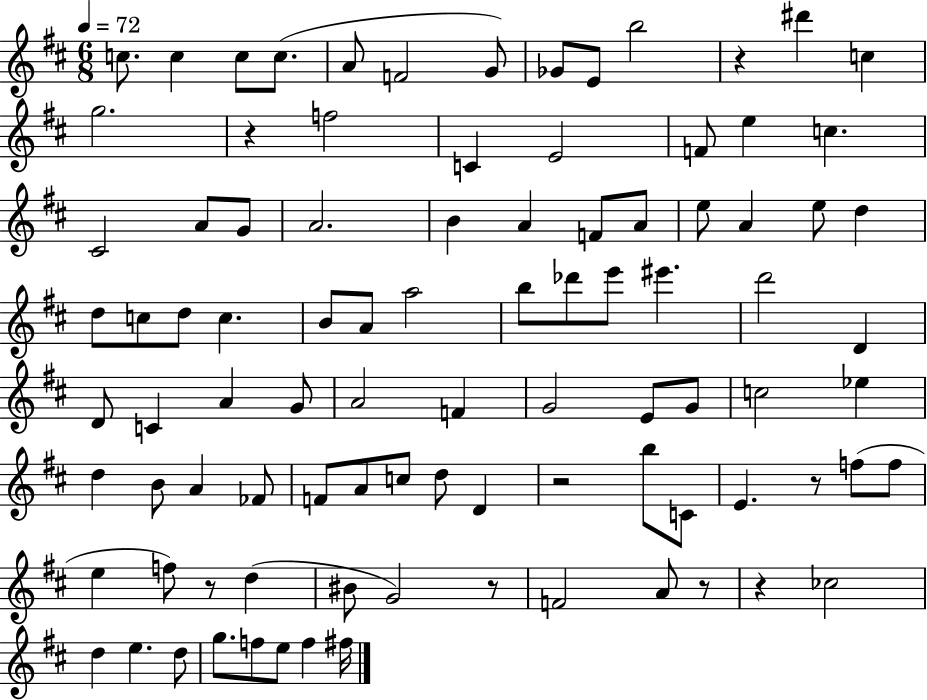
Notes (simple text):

C5/e. C5/q C5/e C5/e. A4/e F4/h G4/e Gb4/e E4/e B5/h R/q D#6/q C5/q G5/h. R/q F5/h C4/q E4/h F4/e E5/q C5/q. C#4/h A4/e G4/e A4/h. B4/q A4/q F4/e A4/e E5/e A4/q E5/e D5/q D5/e C5/e D5/e C5/q. B4/e A4/e A5/h B5/e Db6/e E6/e E#6/q. D6/h D4/q D4/e C4/q A4/q G4/e A4/h F4/q G4/h E4/e G4/e C5/h Eb5/q D5/q B4/e A4/q Fb4/e F4/e A4/e C5/e D5/e D4/q R/h B5/e C4/e E4/q. R/e F5/e F5/e E5/q F5/e R/e D5/q B#4/e G4/h R/e F4/h A4/e R/e R/q Cb5/h D5/q E5/q. D5/e G5/e. F5/e E5/e F5/q F#5/s